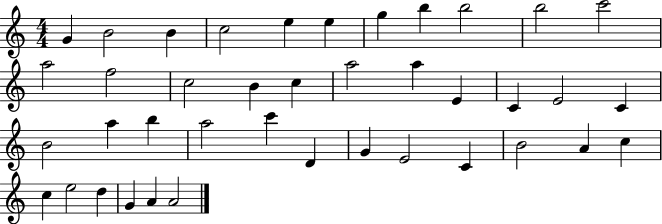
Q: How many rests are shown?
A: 0